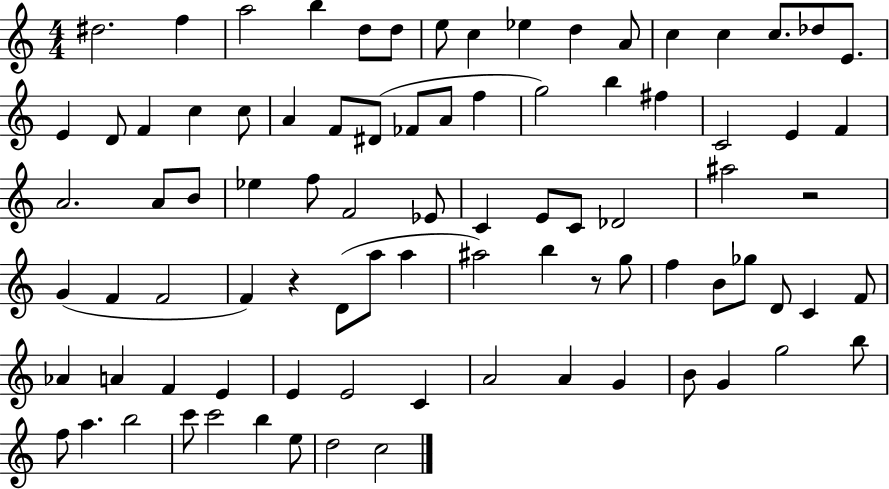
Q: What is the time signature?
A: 4/4